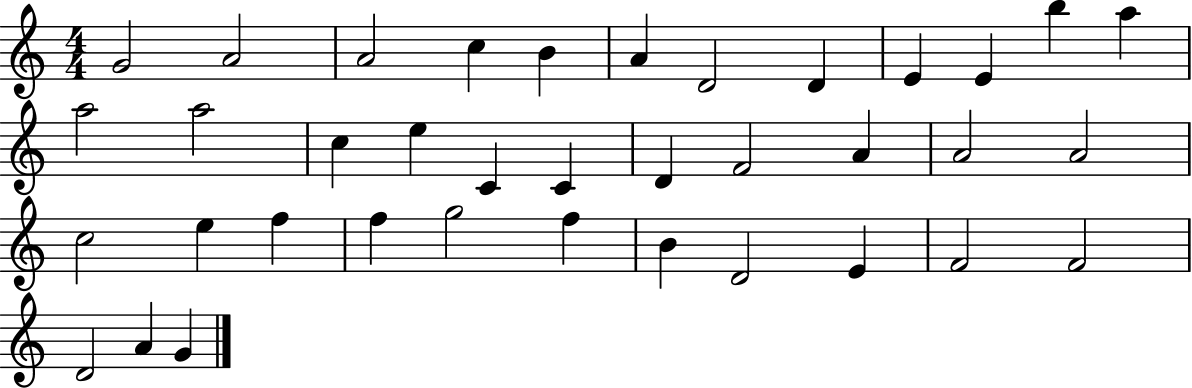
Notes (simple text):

G4/h A4/h A4/h C5/q B4/q A4/q D4/h D4/q E4/q E4/q B5/q A5/q A5/h A5/h C5/q E5/q C4/q C4/q D4/q F4/h A4/q A4/h A4/h C5/h E5/q F5/q F5/q G5/h F5/q B4/q D4/h E4/q F4/h F4/h D4/h A4/q G4/q